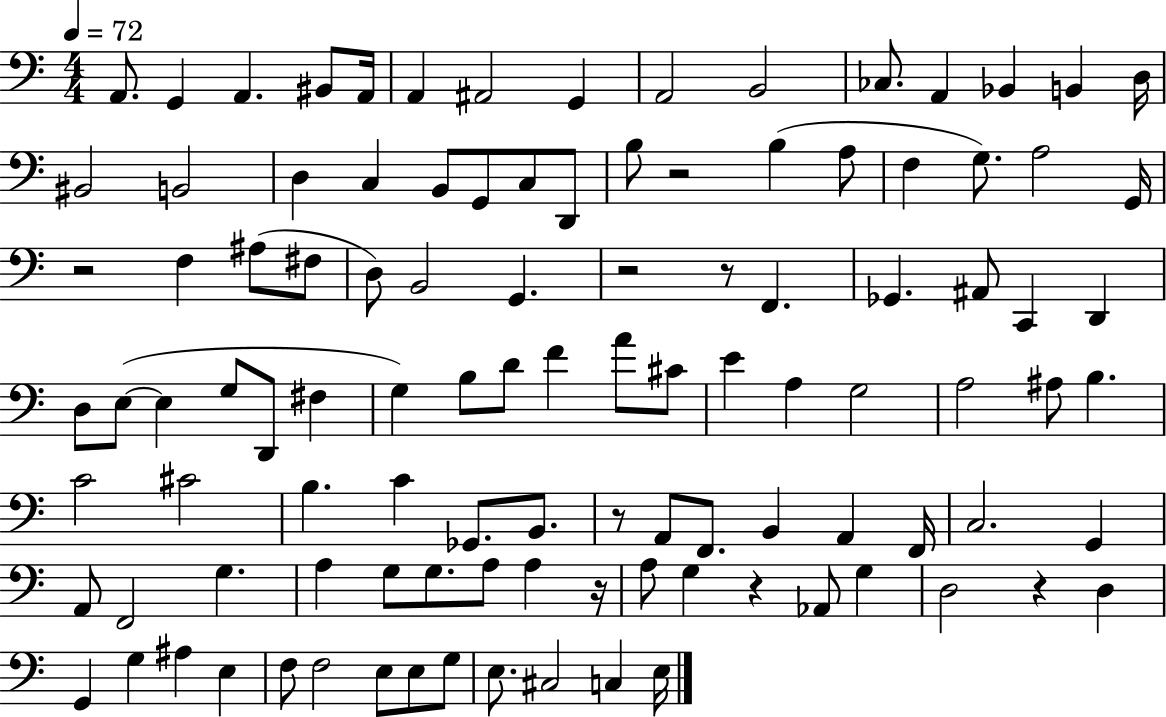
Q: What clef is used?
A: bass